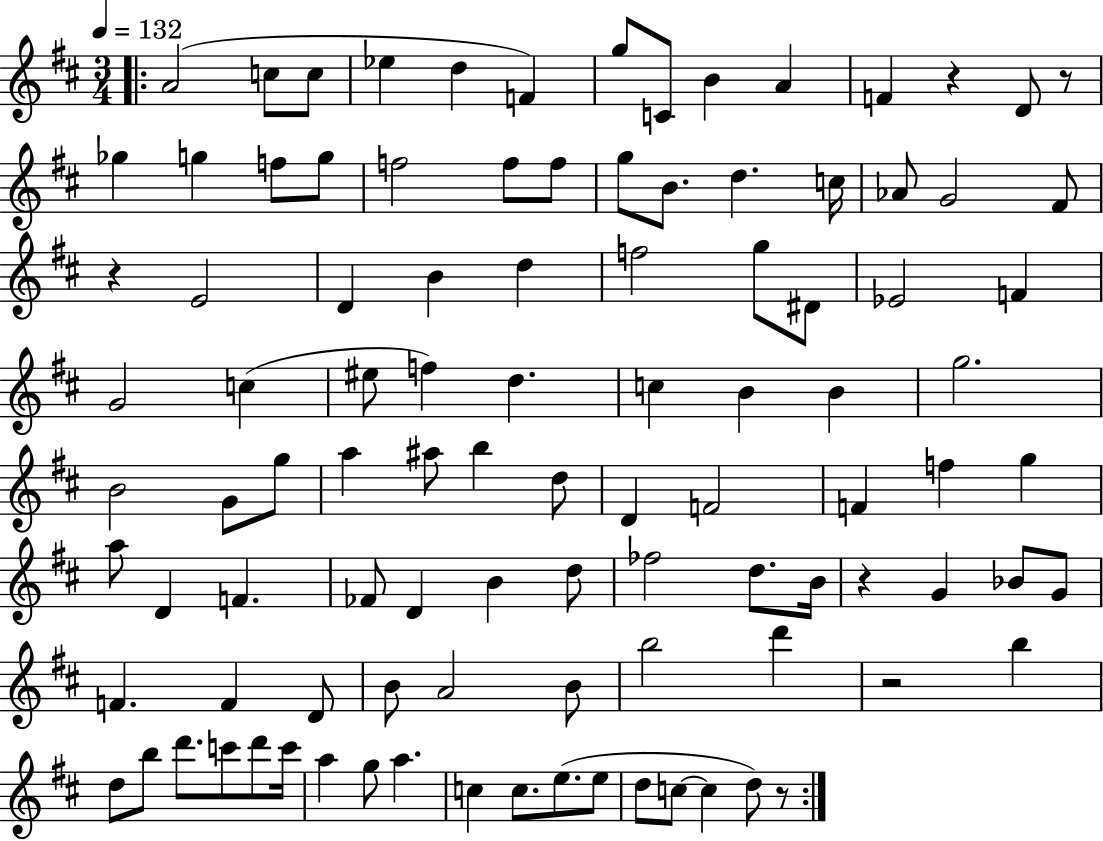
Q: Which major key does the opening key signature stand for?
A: D major